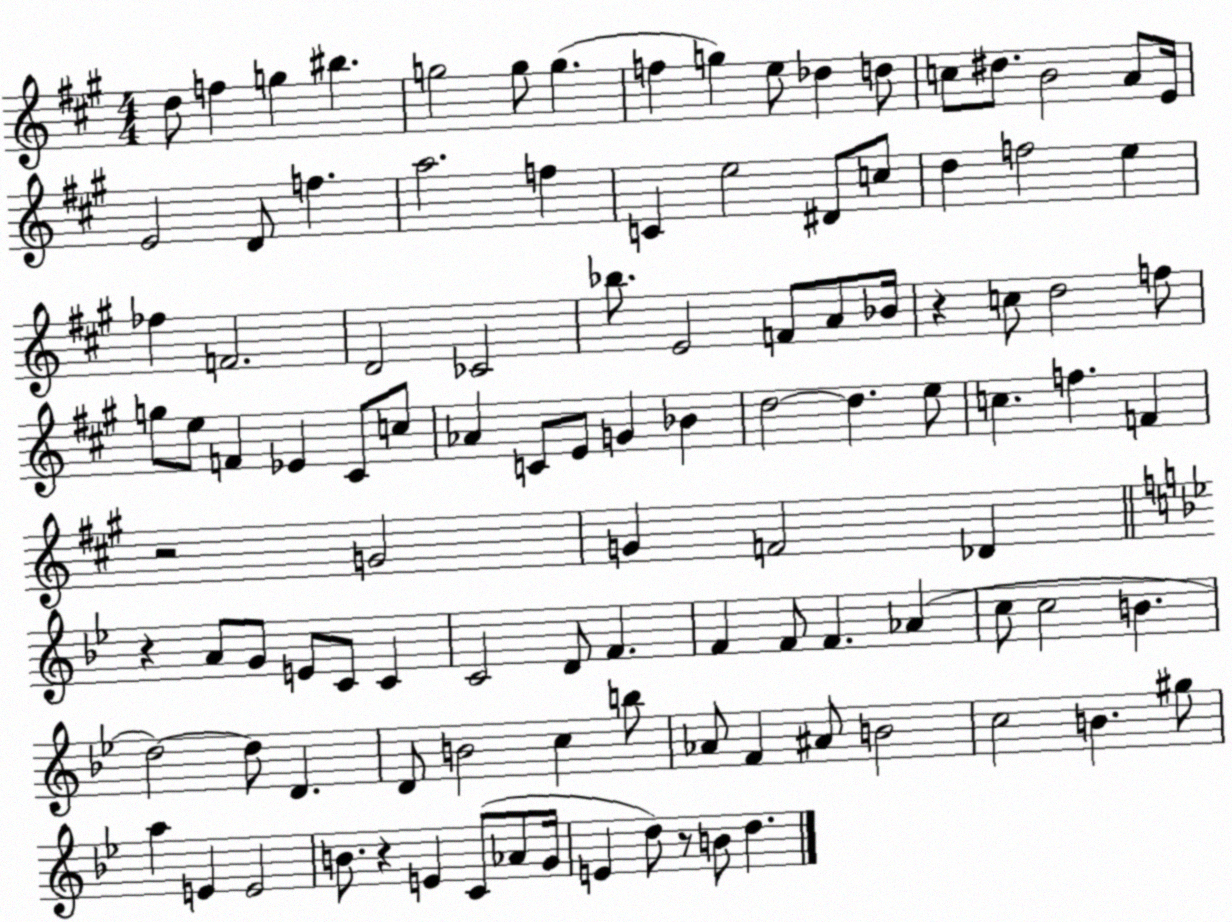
X:1
T:
M:4/4
L:1/8
K:A
d =f2 =g2 ^b3 | =g4 =g (=g3 | =f2 =g2) e _d2 =d | =c ^d3/2 B4 A E/2 |
E4 D =f3 | a6 =f2 | =C2 e4 ^D =c | d2 =f4 e2 |
_f2 =F6 | D4 _C4 | _b3/2 E4 =F A _B/2 | z2 =c d4 =f |
=g e =F2 _E2 C =c | _A2 =C E =G2 _B2 | d4- d3 e | =c3 =f3 =F2 |
z4 =G4 | =G2 =F4 _D2 ||
K:Bb
z2 A G =E C C2 | C4 D F3 | F2 F F3 (_A2 | c c4 =B3 |
d4-) d D3 | D =B4 c2 =b | _A F2 ^A =B4 | c4 =B3 ^g |
a2 =E2 =E4 | =B3/2 z2 =E2 (C _A G/2 | =E2 d) z =B d3 |]